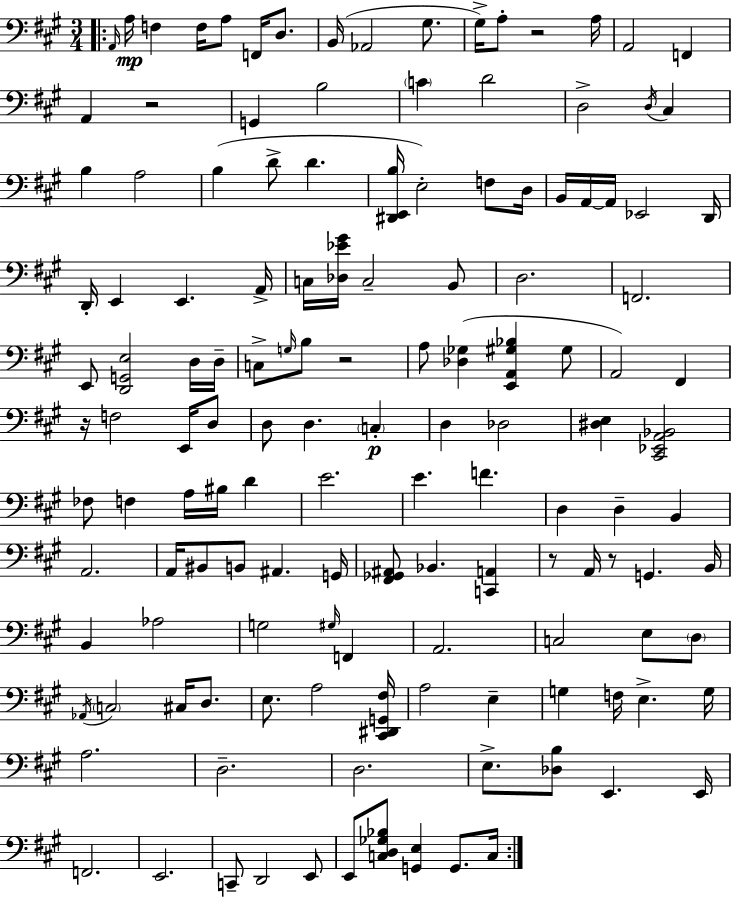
{A2/s} A3/s F3/q F3/s A3/e F2/s D3/e. B2/s Ab2/h G#3/e. G#3/s A3/e R/h A3/s A2/h F2/q A2/q R/h G2/q B3/h C4/q D4/h D3/h {D3/s} C#3/q B3/q A3/h B3/q D4/e D4/q. [D#2,E2,B3]/s E3/h F3/e D3/s B2/s A2/s A2/s Eb2/h D2/s D2/s E2/q E2/q. A2/s C3/s [Db3,Eb4,G#4]/s C3/h B2/e D3/h. F2/h. E2/e [D2,G2,E3]/h D3/s D3/s C3/e {G3/s} B3/e R/h A3/e [Db3,Gb3]/q [E2,A2,G#3,Bb3]/q G#3/e A2/h F#2/q R/s F3/h E2/s D3/e D3/e D3/q. C3/q D3/q Db3/h [D#3,E3]/q [C#2,Eb2,A2,Bb2]/h Fb3/e F3/q A3/s B#3/s D4/q E4/h. E4/q. F4/q. D3/q D3/q B2/q A2/h. A2/s B#2/e B2/e A#2/q. G2/s [F#2,Gb2,A#2]/e Bb2/q. [C2,A2]/q R/e A2/s R/e G2/q. B2/s B2/q Ab3/h G3/h {G#3/s} F2/q A2/h. C3/h E3/e D3/e {Ab2/s} C3/h C#3/s D3/e. E3/e. A3/h [C#2,D#2,G2,F#3]/s A3/h E3/q G3/q F3/s E3/q. G3/s A3/h. D3/h. D3/h. E3/e. [Db3,B3]/e E2/q. E2/s F2/h. E2/h. C2/e D2/h E2/e E2/e [C3,D3,Gb3,Bb3]/e [G2,E3]/q G2/e. C3/s